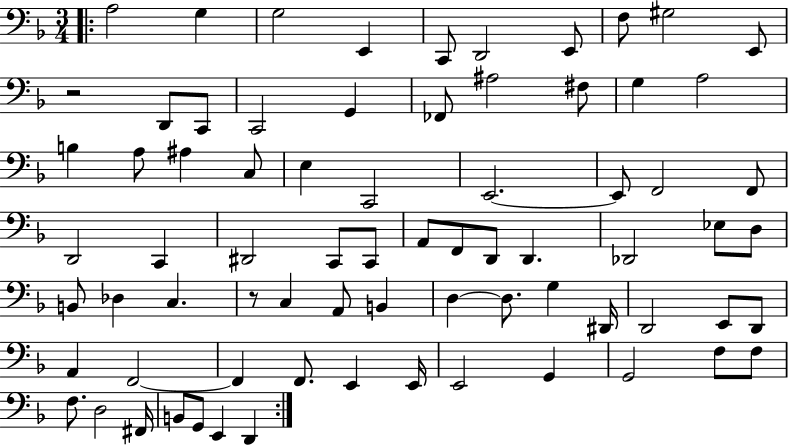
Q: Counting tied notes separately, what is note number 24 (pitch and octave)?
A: E3